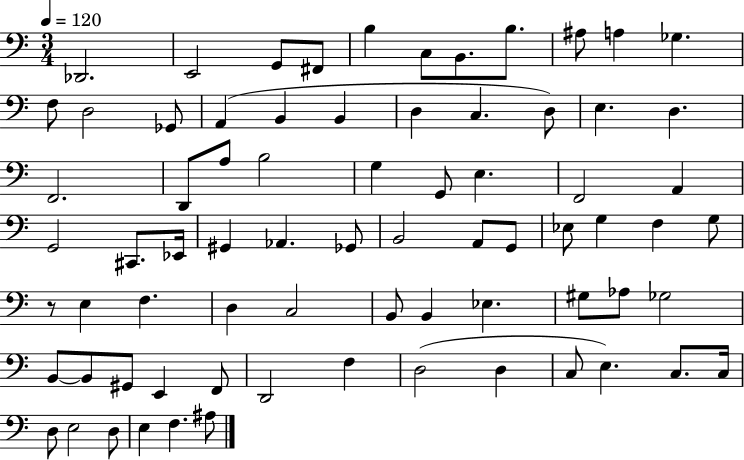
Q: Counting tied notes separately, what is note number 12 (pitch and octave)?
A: F3